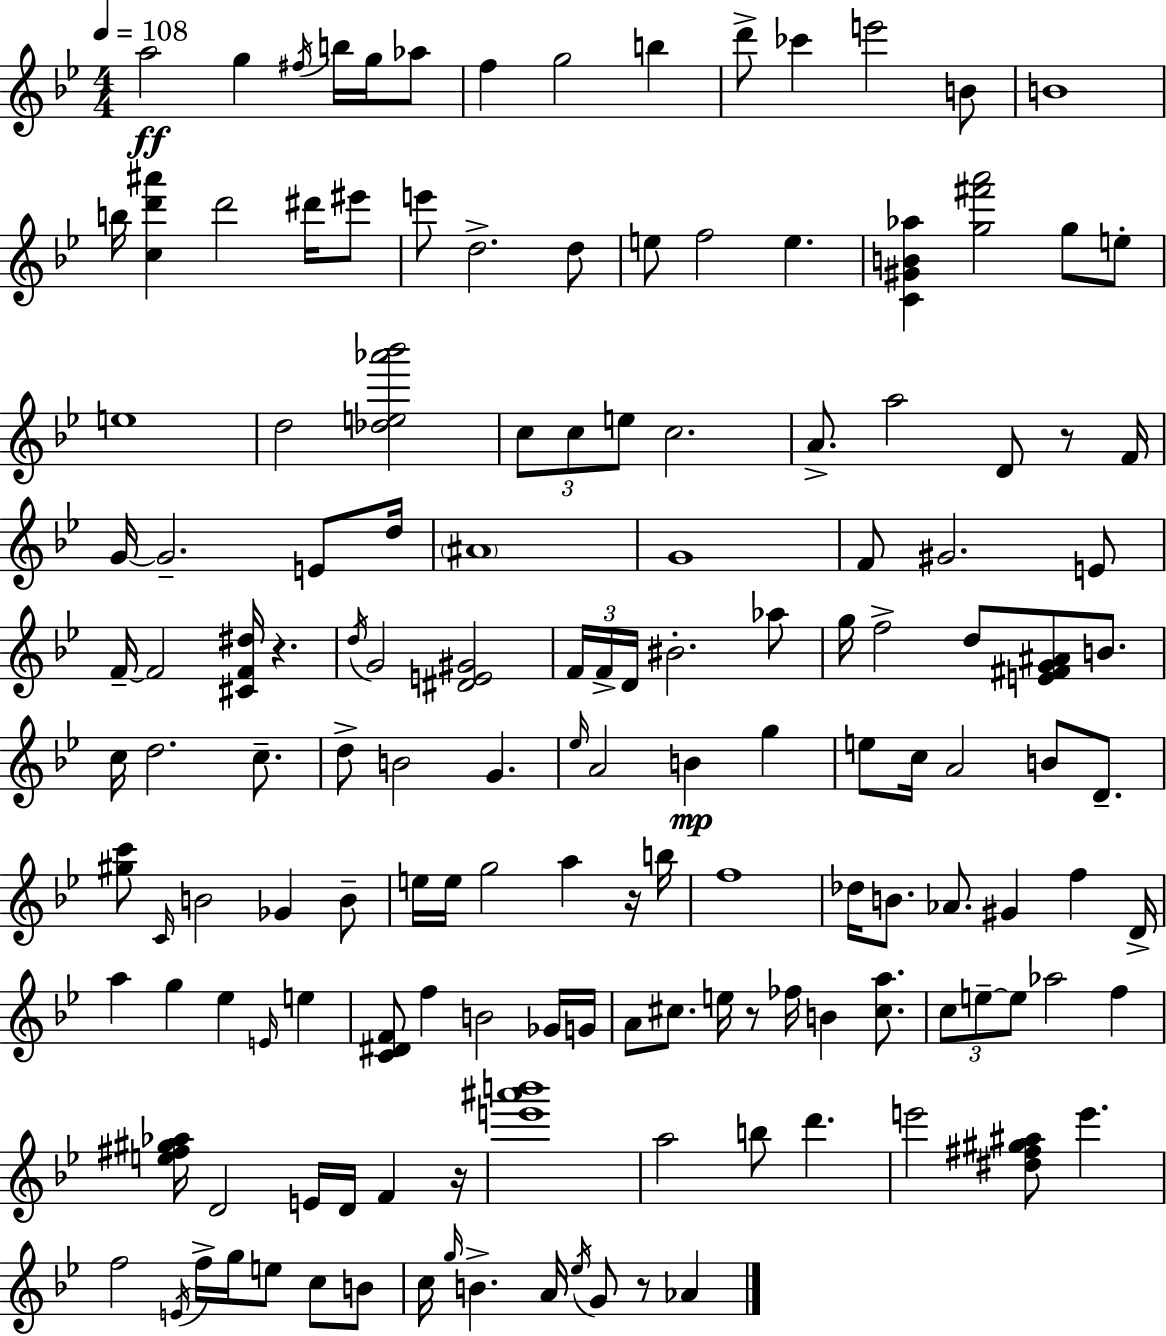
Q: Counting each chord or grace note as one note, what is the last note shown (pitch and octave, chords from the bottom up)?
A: Ab4